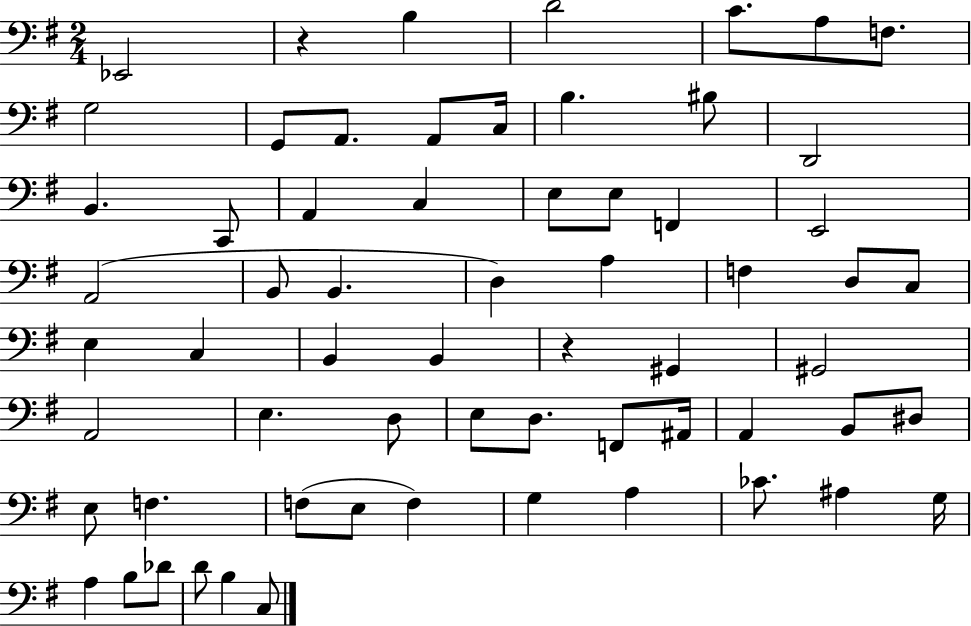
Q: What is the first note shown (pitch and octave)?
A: Eb2